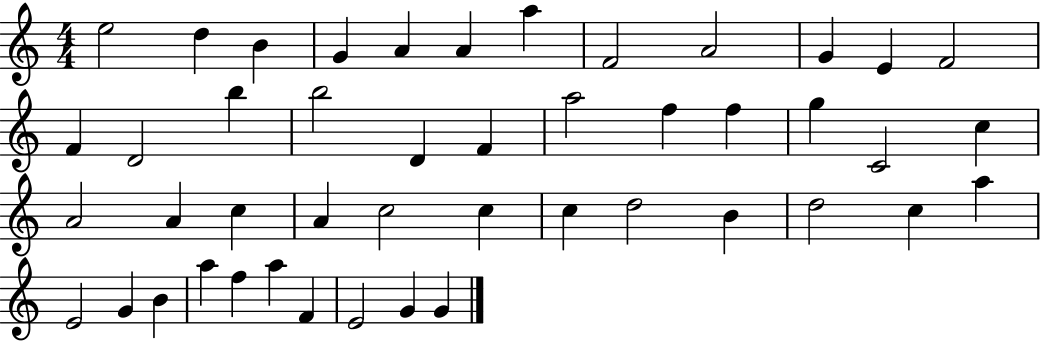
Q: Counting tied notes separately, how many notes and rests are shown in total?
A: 46